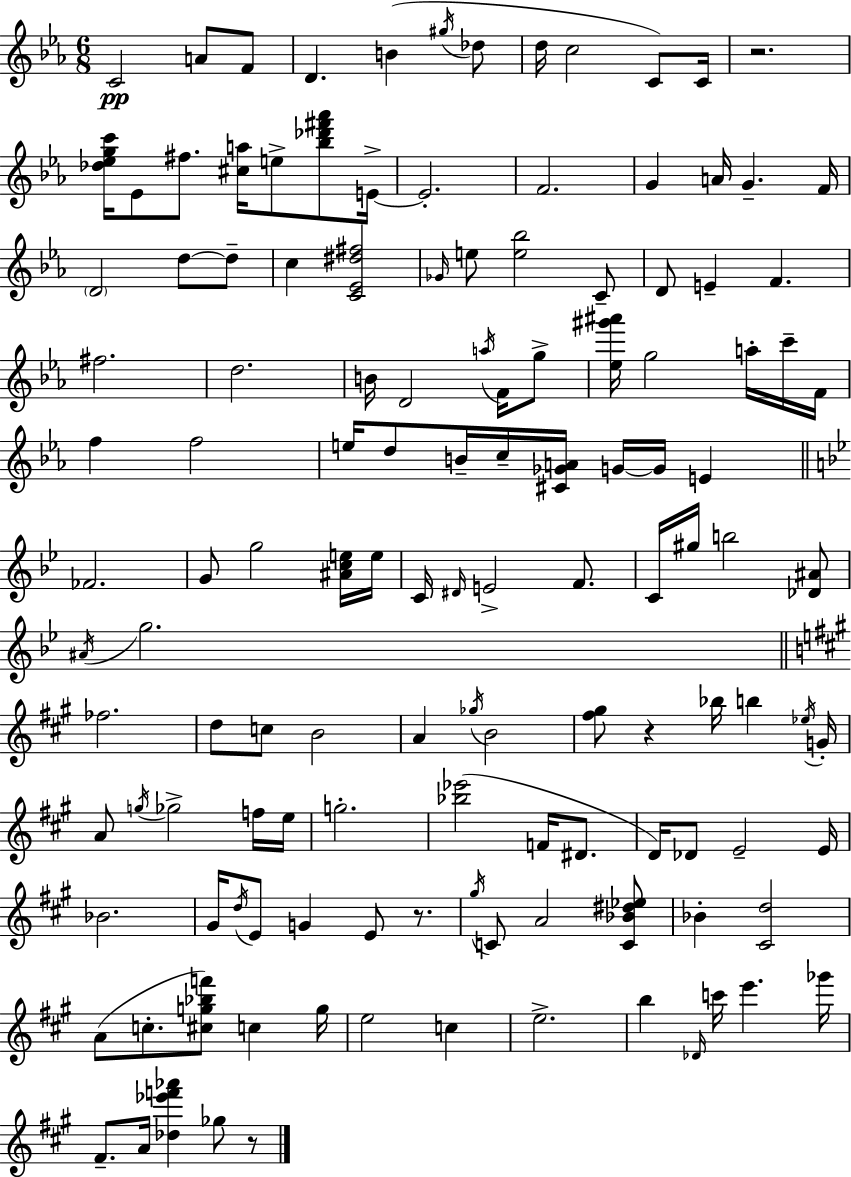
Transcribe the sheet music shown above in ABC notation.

X:1
T:
M:6/8
L:1/8
K:Eb
!pp!C4 =A F | D3 (=B2 {/^g/2} _d | d/2 c4 C) C/2 | z6 |
[_degc']/2 E ^f3/2 [^c=a]/2 !accent!=e [b_d'^f'_a'] !accent!=E/2- | .=E6 | F6 | G2 =A/2 !tenuto!G3 F/2 |
D4 d- !tenuto!d | c2 [CE^d^f]4 | {_G/2} =e [=eb]4 !tenuto!C | D !tenuto!=E2 F3 |
^f6 | d6 | =B/2 D4 {/=a/2} F/2 !accent!g | [e^g'^a']/2 =g4 .=a/2 !tenuto!c'/2 F/2 |
f2 f4 | =e/2 d !tenuto!=B/2 !tenuto!c/2 [^C_G=A]/2 =G/2- =G/2 =E2 ||
K:Bb
_F6 | G g4 [^Ac=e]/2 =e/2 | C/2 {^D/2} !accent!=E4 F3/2 | C/2 ^g/2 =b4 [_D^A] |
{/^A/2} g6 ||
K:A
_f6 | d =c B4 | A2 {/_g/2} B4 | [fg] z2 _b/2 =b2 {/_e/2} .=G/2 |
A {/=g/2} !accent!_g4 =f/2 e/2 | .=g6 | ([_b_e']4 =F/2 ^D3/2 | D/2) _D !tenuto!E4 E/2 |
_B6 | G/2 {/d/2} E =G2 E z3/2 | {/g/2} =C A4 [=C_B^d_e] | ._B2 [Cd]4 |
(A .=c3/2 [^c=g_b=f']) =c2 =g/2 | e4 =c2 | !accent!e6 | b2 {_D/2} =c'/2 e'3 _g'/2 |
!tenuto!F3/2 A/2 [_d_e'=f'_a']2 _g z |]